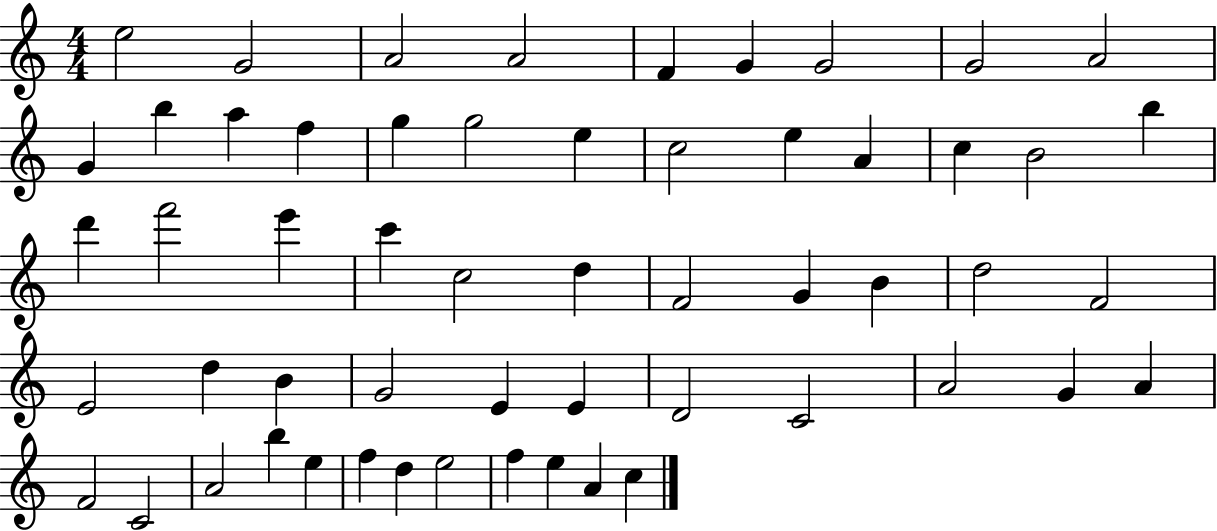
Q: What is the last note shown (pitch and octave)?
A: C5